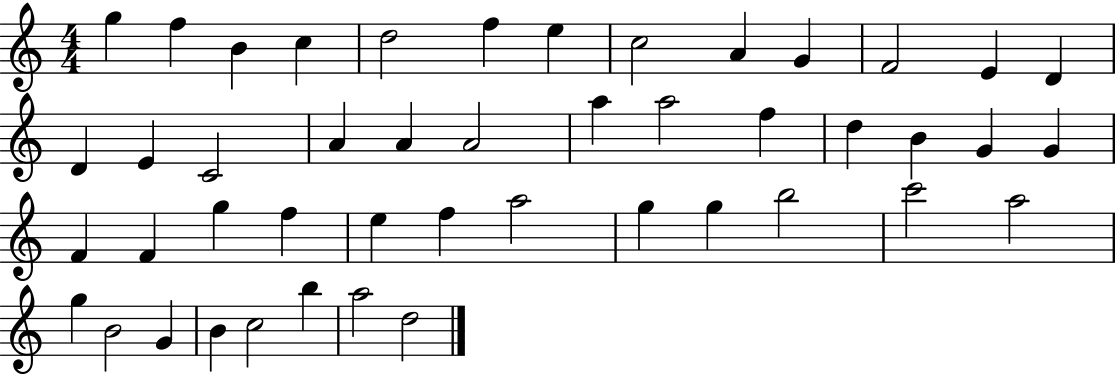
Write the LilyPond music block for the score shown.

{
  \clef treble
  \numericTimeSignature
  \time 4/4
  \key c \major
  g''4 f''4 b'4 c''4 | d''2 f''4 e''4 | c''2 a'4 g'4 | f'2 e'4 d'4 | \break d'4 e'4 c'2 | a'4 a'4 a'2 | a''4 a''2 f''4 | d''4 b'4 g'4 g'4 | \break f'4 f'4 g''4 f''4 | e''4 f''4 a''2 | g''4 g''4 b''2 | c'''2 a''2 | \break g''4 b'2 g'4 | b'4 c''2 b''4 | a''2 d''2 | \bar "|."
}